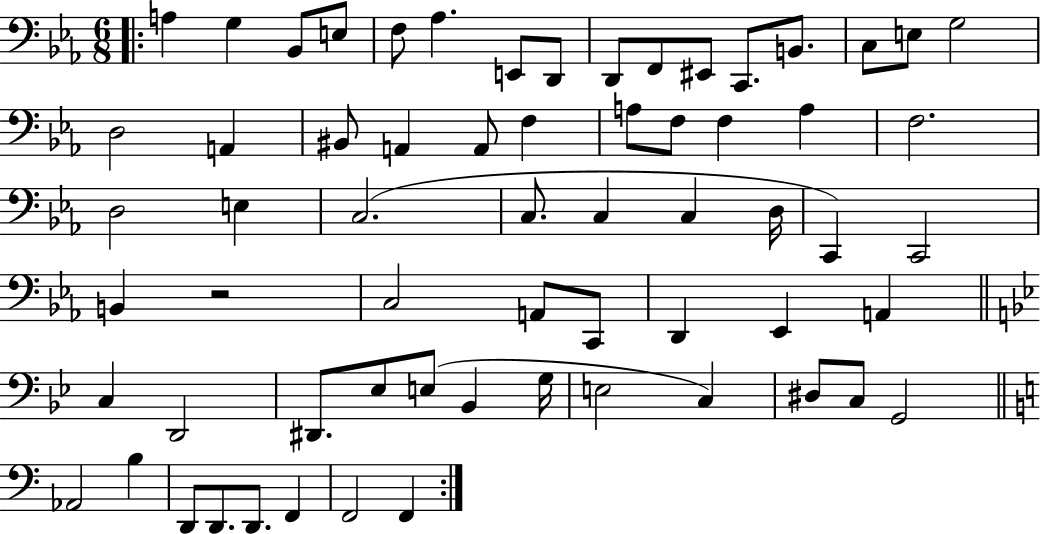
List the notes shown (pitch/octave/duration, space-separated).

A3/q G3/q Bb2/e E3/e F3/e Ab3/q. E2/e D2/e D2/e F2/e E#2/e C2/e. B2/e. C3/e E3/e G3/h D3/h A2/q B#2/e A2/q A2/e F3/q A3/e F3/e F3/q A3/q F3/h. D3/h E3/q C3/h. C3/e. C3/q C3/q D3/s C2/q C2/h B2/q R/h C3/h A2/e C2/e D2/q Eb2/q A2/q C3/q D2/h D#2/e. Eb3/e E3/e Bb2/q G3/s E3/h C3/q D#3/e C3/e G2/h Ab2/h B3/q D2/e D2/e. D2/e. F2/q F2/h F2/q